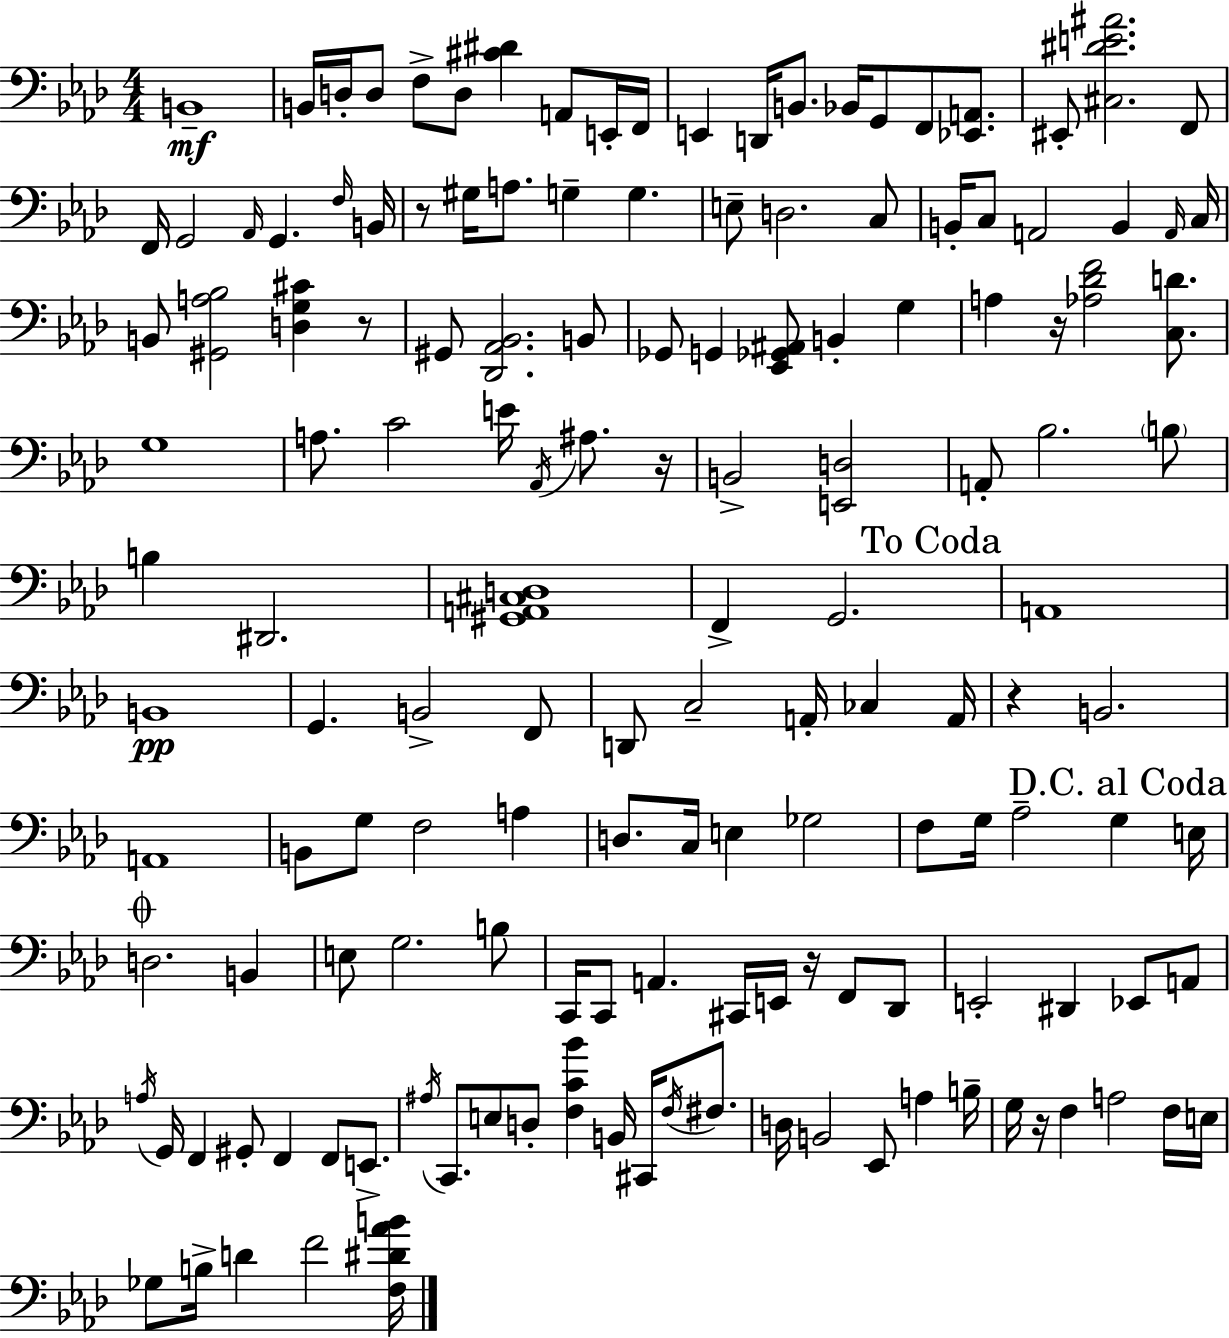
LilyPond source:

{
  \clef bass
  \numericTimeSignature
  \time 4/4
  \key f \minor
  b,1--\mf | b,16 d16-. d8 f8-> d8 <cis' dis'>4 a,8 e,16-. f,16 | e,4 d,16 b,8. bes,16 g,8 f,8 <ees, a,>8. | eis,8-. <cis dis' e' ais'>2. f,8 | \break f,16 g,2 \grace { aes,16 } g,4. \grace { f16 } b,16 | r8 gis16 a8. g4-- g4. | e8-- d2. c8 | b,16-. c8 a,2 b,4 \grace { a,16 } c16 | \break b,8 <gis, a bes>2 <d g cis'>4 r8 | gis,8 <des, aes, bes,>2. b,8 | ges,8 g,4 <ees, ges, ais,>8 b,4-. g4 | a4 r16 <aes des' f'>2 <c d'>8. | \break g1 | a8. c'2 e'16 \acciaccatura { aes,16 } ais8. r16 | b,2-> <e, d>2 | a,8-. bes2. \parenthesize b8 | \break b4 dis,2. | <gis, a, cis d>1 | f,4-> g,2. | \once \override Score.RehearsalMark.break-visibility = #begin-of-line-invisible \once \override Score.RehearsalMark.self-alignment-X = #RIGHT \mark "To Coda" a,1 | \break b,1\pp | g,4. b,2-> f,8 | d,8 c2-- a,16-. ces4 a,16 | r4 b,2. | \break a,1 | b,8 g8 f2 a4 | d8. c16 e4 ges2 | f8 g16 aes2-- g4 e16 | \break \once \override Score.RehearsalMark.break-visibility = #begin-of-line-invisible \once \override Score.RehearsalMark.self-alignment-X = #RIGHT \mark "D.C. al Coda" <>^\markup { \musicglyph "scripts.coda" } d2. b,4 | e8 g2. b8 | c,16 c,8 a,4. cis,16 e,16 r16 f,8 des,8 | e,2-. dis,4 ees,8 a,8 | \break \acciaccatura { a16 } g,16 f,4 gis,8-. f,4 f,8 e,8.-> | \acciaccatura { ais16 } c,8. e8 d8-. <f c' bes'>4 b,16 cis,16 \acciaccatura { f16 } fis8. | d16 b,2 ees,8 a4 b16-- | g16 r16 f4 a2 f16 e16 | \break ges8 b16-> d'4 f'2 <f dis' aes' b'>16 | \bar "|."
}